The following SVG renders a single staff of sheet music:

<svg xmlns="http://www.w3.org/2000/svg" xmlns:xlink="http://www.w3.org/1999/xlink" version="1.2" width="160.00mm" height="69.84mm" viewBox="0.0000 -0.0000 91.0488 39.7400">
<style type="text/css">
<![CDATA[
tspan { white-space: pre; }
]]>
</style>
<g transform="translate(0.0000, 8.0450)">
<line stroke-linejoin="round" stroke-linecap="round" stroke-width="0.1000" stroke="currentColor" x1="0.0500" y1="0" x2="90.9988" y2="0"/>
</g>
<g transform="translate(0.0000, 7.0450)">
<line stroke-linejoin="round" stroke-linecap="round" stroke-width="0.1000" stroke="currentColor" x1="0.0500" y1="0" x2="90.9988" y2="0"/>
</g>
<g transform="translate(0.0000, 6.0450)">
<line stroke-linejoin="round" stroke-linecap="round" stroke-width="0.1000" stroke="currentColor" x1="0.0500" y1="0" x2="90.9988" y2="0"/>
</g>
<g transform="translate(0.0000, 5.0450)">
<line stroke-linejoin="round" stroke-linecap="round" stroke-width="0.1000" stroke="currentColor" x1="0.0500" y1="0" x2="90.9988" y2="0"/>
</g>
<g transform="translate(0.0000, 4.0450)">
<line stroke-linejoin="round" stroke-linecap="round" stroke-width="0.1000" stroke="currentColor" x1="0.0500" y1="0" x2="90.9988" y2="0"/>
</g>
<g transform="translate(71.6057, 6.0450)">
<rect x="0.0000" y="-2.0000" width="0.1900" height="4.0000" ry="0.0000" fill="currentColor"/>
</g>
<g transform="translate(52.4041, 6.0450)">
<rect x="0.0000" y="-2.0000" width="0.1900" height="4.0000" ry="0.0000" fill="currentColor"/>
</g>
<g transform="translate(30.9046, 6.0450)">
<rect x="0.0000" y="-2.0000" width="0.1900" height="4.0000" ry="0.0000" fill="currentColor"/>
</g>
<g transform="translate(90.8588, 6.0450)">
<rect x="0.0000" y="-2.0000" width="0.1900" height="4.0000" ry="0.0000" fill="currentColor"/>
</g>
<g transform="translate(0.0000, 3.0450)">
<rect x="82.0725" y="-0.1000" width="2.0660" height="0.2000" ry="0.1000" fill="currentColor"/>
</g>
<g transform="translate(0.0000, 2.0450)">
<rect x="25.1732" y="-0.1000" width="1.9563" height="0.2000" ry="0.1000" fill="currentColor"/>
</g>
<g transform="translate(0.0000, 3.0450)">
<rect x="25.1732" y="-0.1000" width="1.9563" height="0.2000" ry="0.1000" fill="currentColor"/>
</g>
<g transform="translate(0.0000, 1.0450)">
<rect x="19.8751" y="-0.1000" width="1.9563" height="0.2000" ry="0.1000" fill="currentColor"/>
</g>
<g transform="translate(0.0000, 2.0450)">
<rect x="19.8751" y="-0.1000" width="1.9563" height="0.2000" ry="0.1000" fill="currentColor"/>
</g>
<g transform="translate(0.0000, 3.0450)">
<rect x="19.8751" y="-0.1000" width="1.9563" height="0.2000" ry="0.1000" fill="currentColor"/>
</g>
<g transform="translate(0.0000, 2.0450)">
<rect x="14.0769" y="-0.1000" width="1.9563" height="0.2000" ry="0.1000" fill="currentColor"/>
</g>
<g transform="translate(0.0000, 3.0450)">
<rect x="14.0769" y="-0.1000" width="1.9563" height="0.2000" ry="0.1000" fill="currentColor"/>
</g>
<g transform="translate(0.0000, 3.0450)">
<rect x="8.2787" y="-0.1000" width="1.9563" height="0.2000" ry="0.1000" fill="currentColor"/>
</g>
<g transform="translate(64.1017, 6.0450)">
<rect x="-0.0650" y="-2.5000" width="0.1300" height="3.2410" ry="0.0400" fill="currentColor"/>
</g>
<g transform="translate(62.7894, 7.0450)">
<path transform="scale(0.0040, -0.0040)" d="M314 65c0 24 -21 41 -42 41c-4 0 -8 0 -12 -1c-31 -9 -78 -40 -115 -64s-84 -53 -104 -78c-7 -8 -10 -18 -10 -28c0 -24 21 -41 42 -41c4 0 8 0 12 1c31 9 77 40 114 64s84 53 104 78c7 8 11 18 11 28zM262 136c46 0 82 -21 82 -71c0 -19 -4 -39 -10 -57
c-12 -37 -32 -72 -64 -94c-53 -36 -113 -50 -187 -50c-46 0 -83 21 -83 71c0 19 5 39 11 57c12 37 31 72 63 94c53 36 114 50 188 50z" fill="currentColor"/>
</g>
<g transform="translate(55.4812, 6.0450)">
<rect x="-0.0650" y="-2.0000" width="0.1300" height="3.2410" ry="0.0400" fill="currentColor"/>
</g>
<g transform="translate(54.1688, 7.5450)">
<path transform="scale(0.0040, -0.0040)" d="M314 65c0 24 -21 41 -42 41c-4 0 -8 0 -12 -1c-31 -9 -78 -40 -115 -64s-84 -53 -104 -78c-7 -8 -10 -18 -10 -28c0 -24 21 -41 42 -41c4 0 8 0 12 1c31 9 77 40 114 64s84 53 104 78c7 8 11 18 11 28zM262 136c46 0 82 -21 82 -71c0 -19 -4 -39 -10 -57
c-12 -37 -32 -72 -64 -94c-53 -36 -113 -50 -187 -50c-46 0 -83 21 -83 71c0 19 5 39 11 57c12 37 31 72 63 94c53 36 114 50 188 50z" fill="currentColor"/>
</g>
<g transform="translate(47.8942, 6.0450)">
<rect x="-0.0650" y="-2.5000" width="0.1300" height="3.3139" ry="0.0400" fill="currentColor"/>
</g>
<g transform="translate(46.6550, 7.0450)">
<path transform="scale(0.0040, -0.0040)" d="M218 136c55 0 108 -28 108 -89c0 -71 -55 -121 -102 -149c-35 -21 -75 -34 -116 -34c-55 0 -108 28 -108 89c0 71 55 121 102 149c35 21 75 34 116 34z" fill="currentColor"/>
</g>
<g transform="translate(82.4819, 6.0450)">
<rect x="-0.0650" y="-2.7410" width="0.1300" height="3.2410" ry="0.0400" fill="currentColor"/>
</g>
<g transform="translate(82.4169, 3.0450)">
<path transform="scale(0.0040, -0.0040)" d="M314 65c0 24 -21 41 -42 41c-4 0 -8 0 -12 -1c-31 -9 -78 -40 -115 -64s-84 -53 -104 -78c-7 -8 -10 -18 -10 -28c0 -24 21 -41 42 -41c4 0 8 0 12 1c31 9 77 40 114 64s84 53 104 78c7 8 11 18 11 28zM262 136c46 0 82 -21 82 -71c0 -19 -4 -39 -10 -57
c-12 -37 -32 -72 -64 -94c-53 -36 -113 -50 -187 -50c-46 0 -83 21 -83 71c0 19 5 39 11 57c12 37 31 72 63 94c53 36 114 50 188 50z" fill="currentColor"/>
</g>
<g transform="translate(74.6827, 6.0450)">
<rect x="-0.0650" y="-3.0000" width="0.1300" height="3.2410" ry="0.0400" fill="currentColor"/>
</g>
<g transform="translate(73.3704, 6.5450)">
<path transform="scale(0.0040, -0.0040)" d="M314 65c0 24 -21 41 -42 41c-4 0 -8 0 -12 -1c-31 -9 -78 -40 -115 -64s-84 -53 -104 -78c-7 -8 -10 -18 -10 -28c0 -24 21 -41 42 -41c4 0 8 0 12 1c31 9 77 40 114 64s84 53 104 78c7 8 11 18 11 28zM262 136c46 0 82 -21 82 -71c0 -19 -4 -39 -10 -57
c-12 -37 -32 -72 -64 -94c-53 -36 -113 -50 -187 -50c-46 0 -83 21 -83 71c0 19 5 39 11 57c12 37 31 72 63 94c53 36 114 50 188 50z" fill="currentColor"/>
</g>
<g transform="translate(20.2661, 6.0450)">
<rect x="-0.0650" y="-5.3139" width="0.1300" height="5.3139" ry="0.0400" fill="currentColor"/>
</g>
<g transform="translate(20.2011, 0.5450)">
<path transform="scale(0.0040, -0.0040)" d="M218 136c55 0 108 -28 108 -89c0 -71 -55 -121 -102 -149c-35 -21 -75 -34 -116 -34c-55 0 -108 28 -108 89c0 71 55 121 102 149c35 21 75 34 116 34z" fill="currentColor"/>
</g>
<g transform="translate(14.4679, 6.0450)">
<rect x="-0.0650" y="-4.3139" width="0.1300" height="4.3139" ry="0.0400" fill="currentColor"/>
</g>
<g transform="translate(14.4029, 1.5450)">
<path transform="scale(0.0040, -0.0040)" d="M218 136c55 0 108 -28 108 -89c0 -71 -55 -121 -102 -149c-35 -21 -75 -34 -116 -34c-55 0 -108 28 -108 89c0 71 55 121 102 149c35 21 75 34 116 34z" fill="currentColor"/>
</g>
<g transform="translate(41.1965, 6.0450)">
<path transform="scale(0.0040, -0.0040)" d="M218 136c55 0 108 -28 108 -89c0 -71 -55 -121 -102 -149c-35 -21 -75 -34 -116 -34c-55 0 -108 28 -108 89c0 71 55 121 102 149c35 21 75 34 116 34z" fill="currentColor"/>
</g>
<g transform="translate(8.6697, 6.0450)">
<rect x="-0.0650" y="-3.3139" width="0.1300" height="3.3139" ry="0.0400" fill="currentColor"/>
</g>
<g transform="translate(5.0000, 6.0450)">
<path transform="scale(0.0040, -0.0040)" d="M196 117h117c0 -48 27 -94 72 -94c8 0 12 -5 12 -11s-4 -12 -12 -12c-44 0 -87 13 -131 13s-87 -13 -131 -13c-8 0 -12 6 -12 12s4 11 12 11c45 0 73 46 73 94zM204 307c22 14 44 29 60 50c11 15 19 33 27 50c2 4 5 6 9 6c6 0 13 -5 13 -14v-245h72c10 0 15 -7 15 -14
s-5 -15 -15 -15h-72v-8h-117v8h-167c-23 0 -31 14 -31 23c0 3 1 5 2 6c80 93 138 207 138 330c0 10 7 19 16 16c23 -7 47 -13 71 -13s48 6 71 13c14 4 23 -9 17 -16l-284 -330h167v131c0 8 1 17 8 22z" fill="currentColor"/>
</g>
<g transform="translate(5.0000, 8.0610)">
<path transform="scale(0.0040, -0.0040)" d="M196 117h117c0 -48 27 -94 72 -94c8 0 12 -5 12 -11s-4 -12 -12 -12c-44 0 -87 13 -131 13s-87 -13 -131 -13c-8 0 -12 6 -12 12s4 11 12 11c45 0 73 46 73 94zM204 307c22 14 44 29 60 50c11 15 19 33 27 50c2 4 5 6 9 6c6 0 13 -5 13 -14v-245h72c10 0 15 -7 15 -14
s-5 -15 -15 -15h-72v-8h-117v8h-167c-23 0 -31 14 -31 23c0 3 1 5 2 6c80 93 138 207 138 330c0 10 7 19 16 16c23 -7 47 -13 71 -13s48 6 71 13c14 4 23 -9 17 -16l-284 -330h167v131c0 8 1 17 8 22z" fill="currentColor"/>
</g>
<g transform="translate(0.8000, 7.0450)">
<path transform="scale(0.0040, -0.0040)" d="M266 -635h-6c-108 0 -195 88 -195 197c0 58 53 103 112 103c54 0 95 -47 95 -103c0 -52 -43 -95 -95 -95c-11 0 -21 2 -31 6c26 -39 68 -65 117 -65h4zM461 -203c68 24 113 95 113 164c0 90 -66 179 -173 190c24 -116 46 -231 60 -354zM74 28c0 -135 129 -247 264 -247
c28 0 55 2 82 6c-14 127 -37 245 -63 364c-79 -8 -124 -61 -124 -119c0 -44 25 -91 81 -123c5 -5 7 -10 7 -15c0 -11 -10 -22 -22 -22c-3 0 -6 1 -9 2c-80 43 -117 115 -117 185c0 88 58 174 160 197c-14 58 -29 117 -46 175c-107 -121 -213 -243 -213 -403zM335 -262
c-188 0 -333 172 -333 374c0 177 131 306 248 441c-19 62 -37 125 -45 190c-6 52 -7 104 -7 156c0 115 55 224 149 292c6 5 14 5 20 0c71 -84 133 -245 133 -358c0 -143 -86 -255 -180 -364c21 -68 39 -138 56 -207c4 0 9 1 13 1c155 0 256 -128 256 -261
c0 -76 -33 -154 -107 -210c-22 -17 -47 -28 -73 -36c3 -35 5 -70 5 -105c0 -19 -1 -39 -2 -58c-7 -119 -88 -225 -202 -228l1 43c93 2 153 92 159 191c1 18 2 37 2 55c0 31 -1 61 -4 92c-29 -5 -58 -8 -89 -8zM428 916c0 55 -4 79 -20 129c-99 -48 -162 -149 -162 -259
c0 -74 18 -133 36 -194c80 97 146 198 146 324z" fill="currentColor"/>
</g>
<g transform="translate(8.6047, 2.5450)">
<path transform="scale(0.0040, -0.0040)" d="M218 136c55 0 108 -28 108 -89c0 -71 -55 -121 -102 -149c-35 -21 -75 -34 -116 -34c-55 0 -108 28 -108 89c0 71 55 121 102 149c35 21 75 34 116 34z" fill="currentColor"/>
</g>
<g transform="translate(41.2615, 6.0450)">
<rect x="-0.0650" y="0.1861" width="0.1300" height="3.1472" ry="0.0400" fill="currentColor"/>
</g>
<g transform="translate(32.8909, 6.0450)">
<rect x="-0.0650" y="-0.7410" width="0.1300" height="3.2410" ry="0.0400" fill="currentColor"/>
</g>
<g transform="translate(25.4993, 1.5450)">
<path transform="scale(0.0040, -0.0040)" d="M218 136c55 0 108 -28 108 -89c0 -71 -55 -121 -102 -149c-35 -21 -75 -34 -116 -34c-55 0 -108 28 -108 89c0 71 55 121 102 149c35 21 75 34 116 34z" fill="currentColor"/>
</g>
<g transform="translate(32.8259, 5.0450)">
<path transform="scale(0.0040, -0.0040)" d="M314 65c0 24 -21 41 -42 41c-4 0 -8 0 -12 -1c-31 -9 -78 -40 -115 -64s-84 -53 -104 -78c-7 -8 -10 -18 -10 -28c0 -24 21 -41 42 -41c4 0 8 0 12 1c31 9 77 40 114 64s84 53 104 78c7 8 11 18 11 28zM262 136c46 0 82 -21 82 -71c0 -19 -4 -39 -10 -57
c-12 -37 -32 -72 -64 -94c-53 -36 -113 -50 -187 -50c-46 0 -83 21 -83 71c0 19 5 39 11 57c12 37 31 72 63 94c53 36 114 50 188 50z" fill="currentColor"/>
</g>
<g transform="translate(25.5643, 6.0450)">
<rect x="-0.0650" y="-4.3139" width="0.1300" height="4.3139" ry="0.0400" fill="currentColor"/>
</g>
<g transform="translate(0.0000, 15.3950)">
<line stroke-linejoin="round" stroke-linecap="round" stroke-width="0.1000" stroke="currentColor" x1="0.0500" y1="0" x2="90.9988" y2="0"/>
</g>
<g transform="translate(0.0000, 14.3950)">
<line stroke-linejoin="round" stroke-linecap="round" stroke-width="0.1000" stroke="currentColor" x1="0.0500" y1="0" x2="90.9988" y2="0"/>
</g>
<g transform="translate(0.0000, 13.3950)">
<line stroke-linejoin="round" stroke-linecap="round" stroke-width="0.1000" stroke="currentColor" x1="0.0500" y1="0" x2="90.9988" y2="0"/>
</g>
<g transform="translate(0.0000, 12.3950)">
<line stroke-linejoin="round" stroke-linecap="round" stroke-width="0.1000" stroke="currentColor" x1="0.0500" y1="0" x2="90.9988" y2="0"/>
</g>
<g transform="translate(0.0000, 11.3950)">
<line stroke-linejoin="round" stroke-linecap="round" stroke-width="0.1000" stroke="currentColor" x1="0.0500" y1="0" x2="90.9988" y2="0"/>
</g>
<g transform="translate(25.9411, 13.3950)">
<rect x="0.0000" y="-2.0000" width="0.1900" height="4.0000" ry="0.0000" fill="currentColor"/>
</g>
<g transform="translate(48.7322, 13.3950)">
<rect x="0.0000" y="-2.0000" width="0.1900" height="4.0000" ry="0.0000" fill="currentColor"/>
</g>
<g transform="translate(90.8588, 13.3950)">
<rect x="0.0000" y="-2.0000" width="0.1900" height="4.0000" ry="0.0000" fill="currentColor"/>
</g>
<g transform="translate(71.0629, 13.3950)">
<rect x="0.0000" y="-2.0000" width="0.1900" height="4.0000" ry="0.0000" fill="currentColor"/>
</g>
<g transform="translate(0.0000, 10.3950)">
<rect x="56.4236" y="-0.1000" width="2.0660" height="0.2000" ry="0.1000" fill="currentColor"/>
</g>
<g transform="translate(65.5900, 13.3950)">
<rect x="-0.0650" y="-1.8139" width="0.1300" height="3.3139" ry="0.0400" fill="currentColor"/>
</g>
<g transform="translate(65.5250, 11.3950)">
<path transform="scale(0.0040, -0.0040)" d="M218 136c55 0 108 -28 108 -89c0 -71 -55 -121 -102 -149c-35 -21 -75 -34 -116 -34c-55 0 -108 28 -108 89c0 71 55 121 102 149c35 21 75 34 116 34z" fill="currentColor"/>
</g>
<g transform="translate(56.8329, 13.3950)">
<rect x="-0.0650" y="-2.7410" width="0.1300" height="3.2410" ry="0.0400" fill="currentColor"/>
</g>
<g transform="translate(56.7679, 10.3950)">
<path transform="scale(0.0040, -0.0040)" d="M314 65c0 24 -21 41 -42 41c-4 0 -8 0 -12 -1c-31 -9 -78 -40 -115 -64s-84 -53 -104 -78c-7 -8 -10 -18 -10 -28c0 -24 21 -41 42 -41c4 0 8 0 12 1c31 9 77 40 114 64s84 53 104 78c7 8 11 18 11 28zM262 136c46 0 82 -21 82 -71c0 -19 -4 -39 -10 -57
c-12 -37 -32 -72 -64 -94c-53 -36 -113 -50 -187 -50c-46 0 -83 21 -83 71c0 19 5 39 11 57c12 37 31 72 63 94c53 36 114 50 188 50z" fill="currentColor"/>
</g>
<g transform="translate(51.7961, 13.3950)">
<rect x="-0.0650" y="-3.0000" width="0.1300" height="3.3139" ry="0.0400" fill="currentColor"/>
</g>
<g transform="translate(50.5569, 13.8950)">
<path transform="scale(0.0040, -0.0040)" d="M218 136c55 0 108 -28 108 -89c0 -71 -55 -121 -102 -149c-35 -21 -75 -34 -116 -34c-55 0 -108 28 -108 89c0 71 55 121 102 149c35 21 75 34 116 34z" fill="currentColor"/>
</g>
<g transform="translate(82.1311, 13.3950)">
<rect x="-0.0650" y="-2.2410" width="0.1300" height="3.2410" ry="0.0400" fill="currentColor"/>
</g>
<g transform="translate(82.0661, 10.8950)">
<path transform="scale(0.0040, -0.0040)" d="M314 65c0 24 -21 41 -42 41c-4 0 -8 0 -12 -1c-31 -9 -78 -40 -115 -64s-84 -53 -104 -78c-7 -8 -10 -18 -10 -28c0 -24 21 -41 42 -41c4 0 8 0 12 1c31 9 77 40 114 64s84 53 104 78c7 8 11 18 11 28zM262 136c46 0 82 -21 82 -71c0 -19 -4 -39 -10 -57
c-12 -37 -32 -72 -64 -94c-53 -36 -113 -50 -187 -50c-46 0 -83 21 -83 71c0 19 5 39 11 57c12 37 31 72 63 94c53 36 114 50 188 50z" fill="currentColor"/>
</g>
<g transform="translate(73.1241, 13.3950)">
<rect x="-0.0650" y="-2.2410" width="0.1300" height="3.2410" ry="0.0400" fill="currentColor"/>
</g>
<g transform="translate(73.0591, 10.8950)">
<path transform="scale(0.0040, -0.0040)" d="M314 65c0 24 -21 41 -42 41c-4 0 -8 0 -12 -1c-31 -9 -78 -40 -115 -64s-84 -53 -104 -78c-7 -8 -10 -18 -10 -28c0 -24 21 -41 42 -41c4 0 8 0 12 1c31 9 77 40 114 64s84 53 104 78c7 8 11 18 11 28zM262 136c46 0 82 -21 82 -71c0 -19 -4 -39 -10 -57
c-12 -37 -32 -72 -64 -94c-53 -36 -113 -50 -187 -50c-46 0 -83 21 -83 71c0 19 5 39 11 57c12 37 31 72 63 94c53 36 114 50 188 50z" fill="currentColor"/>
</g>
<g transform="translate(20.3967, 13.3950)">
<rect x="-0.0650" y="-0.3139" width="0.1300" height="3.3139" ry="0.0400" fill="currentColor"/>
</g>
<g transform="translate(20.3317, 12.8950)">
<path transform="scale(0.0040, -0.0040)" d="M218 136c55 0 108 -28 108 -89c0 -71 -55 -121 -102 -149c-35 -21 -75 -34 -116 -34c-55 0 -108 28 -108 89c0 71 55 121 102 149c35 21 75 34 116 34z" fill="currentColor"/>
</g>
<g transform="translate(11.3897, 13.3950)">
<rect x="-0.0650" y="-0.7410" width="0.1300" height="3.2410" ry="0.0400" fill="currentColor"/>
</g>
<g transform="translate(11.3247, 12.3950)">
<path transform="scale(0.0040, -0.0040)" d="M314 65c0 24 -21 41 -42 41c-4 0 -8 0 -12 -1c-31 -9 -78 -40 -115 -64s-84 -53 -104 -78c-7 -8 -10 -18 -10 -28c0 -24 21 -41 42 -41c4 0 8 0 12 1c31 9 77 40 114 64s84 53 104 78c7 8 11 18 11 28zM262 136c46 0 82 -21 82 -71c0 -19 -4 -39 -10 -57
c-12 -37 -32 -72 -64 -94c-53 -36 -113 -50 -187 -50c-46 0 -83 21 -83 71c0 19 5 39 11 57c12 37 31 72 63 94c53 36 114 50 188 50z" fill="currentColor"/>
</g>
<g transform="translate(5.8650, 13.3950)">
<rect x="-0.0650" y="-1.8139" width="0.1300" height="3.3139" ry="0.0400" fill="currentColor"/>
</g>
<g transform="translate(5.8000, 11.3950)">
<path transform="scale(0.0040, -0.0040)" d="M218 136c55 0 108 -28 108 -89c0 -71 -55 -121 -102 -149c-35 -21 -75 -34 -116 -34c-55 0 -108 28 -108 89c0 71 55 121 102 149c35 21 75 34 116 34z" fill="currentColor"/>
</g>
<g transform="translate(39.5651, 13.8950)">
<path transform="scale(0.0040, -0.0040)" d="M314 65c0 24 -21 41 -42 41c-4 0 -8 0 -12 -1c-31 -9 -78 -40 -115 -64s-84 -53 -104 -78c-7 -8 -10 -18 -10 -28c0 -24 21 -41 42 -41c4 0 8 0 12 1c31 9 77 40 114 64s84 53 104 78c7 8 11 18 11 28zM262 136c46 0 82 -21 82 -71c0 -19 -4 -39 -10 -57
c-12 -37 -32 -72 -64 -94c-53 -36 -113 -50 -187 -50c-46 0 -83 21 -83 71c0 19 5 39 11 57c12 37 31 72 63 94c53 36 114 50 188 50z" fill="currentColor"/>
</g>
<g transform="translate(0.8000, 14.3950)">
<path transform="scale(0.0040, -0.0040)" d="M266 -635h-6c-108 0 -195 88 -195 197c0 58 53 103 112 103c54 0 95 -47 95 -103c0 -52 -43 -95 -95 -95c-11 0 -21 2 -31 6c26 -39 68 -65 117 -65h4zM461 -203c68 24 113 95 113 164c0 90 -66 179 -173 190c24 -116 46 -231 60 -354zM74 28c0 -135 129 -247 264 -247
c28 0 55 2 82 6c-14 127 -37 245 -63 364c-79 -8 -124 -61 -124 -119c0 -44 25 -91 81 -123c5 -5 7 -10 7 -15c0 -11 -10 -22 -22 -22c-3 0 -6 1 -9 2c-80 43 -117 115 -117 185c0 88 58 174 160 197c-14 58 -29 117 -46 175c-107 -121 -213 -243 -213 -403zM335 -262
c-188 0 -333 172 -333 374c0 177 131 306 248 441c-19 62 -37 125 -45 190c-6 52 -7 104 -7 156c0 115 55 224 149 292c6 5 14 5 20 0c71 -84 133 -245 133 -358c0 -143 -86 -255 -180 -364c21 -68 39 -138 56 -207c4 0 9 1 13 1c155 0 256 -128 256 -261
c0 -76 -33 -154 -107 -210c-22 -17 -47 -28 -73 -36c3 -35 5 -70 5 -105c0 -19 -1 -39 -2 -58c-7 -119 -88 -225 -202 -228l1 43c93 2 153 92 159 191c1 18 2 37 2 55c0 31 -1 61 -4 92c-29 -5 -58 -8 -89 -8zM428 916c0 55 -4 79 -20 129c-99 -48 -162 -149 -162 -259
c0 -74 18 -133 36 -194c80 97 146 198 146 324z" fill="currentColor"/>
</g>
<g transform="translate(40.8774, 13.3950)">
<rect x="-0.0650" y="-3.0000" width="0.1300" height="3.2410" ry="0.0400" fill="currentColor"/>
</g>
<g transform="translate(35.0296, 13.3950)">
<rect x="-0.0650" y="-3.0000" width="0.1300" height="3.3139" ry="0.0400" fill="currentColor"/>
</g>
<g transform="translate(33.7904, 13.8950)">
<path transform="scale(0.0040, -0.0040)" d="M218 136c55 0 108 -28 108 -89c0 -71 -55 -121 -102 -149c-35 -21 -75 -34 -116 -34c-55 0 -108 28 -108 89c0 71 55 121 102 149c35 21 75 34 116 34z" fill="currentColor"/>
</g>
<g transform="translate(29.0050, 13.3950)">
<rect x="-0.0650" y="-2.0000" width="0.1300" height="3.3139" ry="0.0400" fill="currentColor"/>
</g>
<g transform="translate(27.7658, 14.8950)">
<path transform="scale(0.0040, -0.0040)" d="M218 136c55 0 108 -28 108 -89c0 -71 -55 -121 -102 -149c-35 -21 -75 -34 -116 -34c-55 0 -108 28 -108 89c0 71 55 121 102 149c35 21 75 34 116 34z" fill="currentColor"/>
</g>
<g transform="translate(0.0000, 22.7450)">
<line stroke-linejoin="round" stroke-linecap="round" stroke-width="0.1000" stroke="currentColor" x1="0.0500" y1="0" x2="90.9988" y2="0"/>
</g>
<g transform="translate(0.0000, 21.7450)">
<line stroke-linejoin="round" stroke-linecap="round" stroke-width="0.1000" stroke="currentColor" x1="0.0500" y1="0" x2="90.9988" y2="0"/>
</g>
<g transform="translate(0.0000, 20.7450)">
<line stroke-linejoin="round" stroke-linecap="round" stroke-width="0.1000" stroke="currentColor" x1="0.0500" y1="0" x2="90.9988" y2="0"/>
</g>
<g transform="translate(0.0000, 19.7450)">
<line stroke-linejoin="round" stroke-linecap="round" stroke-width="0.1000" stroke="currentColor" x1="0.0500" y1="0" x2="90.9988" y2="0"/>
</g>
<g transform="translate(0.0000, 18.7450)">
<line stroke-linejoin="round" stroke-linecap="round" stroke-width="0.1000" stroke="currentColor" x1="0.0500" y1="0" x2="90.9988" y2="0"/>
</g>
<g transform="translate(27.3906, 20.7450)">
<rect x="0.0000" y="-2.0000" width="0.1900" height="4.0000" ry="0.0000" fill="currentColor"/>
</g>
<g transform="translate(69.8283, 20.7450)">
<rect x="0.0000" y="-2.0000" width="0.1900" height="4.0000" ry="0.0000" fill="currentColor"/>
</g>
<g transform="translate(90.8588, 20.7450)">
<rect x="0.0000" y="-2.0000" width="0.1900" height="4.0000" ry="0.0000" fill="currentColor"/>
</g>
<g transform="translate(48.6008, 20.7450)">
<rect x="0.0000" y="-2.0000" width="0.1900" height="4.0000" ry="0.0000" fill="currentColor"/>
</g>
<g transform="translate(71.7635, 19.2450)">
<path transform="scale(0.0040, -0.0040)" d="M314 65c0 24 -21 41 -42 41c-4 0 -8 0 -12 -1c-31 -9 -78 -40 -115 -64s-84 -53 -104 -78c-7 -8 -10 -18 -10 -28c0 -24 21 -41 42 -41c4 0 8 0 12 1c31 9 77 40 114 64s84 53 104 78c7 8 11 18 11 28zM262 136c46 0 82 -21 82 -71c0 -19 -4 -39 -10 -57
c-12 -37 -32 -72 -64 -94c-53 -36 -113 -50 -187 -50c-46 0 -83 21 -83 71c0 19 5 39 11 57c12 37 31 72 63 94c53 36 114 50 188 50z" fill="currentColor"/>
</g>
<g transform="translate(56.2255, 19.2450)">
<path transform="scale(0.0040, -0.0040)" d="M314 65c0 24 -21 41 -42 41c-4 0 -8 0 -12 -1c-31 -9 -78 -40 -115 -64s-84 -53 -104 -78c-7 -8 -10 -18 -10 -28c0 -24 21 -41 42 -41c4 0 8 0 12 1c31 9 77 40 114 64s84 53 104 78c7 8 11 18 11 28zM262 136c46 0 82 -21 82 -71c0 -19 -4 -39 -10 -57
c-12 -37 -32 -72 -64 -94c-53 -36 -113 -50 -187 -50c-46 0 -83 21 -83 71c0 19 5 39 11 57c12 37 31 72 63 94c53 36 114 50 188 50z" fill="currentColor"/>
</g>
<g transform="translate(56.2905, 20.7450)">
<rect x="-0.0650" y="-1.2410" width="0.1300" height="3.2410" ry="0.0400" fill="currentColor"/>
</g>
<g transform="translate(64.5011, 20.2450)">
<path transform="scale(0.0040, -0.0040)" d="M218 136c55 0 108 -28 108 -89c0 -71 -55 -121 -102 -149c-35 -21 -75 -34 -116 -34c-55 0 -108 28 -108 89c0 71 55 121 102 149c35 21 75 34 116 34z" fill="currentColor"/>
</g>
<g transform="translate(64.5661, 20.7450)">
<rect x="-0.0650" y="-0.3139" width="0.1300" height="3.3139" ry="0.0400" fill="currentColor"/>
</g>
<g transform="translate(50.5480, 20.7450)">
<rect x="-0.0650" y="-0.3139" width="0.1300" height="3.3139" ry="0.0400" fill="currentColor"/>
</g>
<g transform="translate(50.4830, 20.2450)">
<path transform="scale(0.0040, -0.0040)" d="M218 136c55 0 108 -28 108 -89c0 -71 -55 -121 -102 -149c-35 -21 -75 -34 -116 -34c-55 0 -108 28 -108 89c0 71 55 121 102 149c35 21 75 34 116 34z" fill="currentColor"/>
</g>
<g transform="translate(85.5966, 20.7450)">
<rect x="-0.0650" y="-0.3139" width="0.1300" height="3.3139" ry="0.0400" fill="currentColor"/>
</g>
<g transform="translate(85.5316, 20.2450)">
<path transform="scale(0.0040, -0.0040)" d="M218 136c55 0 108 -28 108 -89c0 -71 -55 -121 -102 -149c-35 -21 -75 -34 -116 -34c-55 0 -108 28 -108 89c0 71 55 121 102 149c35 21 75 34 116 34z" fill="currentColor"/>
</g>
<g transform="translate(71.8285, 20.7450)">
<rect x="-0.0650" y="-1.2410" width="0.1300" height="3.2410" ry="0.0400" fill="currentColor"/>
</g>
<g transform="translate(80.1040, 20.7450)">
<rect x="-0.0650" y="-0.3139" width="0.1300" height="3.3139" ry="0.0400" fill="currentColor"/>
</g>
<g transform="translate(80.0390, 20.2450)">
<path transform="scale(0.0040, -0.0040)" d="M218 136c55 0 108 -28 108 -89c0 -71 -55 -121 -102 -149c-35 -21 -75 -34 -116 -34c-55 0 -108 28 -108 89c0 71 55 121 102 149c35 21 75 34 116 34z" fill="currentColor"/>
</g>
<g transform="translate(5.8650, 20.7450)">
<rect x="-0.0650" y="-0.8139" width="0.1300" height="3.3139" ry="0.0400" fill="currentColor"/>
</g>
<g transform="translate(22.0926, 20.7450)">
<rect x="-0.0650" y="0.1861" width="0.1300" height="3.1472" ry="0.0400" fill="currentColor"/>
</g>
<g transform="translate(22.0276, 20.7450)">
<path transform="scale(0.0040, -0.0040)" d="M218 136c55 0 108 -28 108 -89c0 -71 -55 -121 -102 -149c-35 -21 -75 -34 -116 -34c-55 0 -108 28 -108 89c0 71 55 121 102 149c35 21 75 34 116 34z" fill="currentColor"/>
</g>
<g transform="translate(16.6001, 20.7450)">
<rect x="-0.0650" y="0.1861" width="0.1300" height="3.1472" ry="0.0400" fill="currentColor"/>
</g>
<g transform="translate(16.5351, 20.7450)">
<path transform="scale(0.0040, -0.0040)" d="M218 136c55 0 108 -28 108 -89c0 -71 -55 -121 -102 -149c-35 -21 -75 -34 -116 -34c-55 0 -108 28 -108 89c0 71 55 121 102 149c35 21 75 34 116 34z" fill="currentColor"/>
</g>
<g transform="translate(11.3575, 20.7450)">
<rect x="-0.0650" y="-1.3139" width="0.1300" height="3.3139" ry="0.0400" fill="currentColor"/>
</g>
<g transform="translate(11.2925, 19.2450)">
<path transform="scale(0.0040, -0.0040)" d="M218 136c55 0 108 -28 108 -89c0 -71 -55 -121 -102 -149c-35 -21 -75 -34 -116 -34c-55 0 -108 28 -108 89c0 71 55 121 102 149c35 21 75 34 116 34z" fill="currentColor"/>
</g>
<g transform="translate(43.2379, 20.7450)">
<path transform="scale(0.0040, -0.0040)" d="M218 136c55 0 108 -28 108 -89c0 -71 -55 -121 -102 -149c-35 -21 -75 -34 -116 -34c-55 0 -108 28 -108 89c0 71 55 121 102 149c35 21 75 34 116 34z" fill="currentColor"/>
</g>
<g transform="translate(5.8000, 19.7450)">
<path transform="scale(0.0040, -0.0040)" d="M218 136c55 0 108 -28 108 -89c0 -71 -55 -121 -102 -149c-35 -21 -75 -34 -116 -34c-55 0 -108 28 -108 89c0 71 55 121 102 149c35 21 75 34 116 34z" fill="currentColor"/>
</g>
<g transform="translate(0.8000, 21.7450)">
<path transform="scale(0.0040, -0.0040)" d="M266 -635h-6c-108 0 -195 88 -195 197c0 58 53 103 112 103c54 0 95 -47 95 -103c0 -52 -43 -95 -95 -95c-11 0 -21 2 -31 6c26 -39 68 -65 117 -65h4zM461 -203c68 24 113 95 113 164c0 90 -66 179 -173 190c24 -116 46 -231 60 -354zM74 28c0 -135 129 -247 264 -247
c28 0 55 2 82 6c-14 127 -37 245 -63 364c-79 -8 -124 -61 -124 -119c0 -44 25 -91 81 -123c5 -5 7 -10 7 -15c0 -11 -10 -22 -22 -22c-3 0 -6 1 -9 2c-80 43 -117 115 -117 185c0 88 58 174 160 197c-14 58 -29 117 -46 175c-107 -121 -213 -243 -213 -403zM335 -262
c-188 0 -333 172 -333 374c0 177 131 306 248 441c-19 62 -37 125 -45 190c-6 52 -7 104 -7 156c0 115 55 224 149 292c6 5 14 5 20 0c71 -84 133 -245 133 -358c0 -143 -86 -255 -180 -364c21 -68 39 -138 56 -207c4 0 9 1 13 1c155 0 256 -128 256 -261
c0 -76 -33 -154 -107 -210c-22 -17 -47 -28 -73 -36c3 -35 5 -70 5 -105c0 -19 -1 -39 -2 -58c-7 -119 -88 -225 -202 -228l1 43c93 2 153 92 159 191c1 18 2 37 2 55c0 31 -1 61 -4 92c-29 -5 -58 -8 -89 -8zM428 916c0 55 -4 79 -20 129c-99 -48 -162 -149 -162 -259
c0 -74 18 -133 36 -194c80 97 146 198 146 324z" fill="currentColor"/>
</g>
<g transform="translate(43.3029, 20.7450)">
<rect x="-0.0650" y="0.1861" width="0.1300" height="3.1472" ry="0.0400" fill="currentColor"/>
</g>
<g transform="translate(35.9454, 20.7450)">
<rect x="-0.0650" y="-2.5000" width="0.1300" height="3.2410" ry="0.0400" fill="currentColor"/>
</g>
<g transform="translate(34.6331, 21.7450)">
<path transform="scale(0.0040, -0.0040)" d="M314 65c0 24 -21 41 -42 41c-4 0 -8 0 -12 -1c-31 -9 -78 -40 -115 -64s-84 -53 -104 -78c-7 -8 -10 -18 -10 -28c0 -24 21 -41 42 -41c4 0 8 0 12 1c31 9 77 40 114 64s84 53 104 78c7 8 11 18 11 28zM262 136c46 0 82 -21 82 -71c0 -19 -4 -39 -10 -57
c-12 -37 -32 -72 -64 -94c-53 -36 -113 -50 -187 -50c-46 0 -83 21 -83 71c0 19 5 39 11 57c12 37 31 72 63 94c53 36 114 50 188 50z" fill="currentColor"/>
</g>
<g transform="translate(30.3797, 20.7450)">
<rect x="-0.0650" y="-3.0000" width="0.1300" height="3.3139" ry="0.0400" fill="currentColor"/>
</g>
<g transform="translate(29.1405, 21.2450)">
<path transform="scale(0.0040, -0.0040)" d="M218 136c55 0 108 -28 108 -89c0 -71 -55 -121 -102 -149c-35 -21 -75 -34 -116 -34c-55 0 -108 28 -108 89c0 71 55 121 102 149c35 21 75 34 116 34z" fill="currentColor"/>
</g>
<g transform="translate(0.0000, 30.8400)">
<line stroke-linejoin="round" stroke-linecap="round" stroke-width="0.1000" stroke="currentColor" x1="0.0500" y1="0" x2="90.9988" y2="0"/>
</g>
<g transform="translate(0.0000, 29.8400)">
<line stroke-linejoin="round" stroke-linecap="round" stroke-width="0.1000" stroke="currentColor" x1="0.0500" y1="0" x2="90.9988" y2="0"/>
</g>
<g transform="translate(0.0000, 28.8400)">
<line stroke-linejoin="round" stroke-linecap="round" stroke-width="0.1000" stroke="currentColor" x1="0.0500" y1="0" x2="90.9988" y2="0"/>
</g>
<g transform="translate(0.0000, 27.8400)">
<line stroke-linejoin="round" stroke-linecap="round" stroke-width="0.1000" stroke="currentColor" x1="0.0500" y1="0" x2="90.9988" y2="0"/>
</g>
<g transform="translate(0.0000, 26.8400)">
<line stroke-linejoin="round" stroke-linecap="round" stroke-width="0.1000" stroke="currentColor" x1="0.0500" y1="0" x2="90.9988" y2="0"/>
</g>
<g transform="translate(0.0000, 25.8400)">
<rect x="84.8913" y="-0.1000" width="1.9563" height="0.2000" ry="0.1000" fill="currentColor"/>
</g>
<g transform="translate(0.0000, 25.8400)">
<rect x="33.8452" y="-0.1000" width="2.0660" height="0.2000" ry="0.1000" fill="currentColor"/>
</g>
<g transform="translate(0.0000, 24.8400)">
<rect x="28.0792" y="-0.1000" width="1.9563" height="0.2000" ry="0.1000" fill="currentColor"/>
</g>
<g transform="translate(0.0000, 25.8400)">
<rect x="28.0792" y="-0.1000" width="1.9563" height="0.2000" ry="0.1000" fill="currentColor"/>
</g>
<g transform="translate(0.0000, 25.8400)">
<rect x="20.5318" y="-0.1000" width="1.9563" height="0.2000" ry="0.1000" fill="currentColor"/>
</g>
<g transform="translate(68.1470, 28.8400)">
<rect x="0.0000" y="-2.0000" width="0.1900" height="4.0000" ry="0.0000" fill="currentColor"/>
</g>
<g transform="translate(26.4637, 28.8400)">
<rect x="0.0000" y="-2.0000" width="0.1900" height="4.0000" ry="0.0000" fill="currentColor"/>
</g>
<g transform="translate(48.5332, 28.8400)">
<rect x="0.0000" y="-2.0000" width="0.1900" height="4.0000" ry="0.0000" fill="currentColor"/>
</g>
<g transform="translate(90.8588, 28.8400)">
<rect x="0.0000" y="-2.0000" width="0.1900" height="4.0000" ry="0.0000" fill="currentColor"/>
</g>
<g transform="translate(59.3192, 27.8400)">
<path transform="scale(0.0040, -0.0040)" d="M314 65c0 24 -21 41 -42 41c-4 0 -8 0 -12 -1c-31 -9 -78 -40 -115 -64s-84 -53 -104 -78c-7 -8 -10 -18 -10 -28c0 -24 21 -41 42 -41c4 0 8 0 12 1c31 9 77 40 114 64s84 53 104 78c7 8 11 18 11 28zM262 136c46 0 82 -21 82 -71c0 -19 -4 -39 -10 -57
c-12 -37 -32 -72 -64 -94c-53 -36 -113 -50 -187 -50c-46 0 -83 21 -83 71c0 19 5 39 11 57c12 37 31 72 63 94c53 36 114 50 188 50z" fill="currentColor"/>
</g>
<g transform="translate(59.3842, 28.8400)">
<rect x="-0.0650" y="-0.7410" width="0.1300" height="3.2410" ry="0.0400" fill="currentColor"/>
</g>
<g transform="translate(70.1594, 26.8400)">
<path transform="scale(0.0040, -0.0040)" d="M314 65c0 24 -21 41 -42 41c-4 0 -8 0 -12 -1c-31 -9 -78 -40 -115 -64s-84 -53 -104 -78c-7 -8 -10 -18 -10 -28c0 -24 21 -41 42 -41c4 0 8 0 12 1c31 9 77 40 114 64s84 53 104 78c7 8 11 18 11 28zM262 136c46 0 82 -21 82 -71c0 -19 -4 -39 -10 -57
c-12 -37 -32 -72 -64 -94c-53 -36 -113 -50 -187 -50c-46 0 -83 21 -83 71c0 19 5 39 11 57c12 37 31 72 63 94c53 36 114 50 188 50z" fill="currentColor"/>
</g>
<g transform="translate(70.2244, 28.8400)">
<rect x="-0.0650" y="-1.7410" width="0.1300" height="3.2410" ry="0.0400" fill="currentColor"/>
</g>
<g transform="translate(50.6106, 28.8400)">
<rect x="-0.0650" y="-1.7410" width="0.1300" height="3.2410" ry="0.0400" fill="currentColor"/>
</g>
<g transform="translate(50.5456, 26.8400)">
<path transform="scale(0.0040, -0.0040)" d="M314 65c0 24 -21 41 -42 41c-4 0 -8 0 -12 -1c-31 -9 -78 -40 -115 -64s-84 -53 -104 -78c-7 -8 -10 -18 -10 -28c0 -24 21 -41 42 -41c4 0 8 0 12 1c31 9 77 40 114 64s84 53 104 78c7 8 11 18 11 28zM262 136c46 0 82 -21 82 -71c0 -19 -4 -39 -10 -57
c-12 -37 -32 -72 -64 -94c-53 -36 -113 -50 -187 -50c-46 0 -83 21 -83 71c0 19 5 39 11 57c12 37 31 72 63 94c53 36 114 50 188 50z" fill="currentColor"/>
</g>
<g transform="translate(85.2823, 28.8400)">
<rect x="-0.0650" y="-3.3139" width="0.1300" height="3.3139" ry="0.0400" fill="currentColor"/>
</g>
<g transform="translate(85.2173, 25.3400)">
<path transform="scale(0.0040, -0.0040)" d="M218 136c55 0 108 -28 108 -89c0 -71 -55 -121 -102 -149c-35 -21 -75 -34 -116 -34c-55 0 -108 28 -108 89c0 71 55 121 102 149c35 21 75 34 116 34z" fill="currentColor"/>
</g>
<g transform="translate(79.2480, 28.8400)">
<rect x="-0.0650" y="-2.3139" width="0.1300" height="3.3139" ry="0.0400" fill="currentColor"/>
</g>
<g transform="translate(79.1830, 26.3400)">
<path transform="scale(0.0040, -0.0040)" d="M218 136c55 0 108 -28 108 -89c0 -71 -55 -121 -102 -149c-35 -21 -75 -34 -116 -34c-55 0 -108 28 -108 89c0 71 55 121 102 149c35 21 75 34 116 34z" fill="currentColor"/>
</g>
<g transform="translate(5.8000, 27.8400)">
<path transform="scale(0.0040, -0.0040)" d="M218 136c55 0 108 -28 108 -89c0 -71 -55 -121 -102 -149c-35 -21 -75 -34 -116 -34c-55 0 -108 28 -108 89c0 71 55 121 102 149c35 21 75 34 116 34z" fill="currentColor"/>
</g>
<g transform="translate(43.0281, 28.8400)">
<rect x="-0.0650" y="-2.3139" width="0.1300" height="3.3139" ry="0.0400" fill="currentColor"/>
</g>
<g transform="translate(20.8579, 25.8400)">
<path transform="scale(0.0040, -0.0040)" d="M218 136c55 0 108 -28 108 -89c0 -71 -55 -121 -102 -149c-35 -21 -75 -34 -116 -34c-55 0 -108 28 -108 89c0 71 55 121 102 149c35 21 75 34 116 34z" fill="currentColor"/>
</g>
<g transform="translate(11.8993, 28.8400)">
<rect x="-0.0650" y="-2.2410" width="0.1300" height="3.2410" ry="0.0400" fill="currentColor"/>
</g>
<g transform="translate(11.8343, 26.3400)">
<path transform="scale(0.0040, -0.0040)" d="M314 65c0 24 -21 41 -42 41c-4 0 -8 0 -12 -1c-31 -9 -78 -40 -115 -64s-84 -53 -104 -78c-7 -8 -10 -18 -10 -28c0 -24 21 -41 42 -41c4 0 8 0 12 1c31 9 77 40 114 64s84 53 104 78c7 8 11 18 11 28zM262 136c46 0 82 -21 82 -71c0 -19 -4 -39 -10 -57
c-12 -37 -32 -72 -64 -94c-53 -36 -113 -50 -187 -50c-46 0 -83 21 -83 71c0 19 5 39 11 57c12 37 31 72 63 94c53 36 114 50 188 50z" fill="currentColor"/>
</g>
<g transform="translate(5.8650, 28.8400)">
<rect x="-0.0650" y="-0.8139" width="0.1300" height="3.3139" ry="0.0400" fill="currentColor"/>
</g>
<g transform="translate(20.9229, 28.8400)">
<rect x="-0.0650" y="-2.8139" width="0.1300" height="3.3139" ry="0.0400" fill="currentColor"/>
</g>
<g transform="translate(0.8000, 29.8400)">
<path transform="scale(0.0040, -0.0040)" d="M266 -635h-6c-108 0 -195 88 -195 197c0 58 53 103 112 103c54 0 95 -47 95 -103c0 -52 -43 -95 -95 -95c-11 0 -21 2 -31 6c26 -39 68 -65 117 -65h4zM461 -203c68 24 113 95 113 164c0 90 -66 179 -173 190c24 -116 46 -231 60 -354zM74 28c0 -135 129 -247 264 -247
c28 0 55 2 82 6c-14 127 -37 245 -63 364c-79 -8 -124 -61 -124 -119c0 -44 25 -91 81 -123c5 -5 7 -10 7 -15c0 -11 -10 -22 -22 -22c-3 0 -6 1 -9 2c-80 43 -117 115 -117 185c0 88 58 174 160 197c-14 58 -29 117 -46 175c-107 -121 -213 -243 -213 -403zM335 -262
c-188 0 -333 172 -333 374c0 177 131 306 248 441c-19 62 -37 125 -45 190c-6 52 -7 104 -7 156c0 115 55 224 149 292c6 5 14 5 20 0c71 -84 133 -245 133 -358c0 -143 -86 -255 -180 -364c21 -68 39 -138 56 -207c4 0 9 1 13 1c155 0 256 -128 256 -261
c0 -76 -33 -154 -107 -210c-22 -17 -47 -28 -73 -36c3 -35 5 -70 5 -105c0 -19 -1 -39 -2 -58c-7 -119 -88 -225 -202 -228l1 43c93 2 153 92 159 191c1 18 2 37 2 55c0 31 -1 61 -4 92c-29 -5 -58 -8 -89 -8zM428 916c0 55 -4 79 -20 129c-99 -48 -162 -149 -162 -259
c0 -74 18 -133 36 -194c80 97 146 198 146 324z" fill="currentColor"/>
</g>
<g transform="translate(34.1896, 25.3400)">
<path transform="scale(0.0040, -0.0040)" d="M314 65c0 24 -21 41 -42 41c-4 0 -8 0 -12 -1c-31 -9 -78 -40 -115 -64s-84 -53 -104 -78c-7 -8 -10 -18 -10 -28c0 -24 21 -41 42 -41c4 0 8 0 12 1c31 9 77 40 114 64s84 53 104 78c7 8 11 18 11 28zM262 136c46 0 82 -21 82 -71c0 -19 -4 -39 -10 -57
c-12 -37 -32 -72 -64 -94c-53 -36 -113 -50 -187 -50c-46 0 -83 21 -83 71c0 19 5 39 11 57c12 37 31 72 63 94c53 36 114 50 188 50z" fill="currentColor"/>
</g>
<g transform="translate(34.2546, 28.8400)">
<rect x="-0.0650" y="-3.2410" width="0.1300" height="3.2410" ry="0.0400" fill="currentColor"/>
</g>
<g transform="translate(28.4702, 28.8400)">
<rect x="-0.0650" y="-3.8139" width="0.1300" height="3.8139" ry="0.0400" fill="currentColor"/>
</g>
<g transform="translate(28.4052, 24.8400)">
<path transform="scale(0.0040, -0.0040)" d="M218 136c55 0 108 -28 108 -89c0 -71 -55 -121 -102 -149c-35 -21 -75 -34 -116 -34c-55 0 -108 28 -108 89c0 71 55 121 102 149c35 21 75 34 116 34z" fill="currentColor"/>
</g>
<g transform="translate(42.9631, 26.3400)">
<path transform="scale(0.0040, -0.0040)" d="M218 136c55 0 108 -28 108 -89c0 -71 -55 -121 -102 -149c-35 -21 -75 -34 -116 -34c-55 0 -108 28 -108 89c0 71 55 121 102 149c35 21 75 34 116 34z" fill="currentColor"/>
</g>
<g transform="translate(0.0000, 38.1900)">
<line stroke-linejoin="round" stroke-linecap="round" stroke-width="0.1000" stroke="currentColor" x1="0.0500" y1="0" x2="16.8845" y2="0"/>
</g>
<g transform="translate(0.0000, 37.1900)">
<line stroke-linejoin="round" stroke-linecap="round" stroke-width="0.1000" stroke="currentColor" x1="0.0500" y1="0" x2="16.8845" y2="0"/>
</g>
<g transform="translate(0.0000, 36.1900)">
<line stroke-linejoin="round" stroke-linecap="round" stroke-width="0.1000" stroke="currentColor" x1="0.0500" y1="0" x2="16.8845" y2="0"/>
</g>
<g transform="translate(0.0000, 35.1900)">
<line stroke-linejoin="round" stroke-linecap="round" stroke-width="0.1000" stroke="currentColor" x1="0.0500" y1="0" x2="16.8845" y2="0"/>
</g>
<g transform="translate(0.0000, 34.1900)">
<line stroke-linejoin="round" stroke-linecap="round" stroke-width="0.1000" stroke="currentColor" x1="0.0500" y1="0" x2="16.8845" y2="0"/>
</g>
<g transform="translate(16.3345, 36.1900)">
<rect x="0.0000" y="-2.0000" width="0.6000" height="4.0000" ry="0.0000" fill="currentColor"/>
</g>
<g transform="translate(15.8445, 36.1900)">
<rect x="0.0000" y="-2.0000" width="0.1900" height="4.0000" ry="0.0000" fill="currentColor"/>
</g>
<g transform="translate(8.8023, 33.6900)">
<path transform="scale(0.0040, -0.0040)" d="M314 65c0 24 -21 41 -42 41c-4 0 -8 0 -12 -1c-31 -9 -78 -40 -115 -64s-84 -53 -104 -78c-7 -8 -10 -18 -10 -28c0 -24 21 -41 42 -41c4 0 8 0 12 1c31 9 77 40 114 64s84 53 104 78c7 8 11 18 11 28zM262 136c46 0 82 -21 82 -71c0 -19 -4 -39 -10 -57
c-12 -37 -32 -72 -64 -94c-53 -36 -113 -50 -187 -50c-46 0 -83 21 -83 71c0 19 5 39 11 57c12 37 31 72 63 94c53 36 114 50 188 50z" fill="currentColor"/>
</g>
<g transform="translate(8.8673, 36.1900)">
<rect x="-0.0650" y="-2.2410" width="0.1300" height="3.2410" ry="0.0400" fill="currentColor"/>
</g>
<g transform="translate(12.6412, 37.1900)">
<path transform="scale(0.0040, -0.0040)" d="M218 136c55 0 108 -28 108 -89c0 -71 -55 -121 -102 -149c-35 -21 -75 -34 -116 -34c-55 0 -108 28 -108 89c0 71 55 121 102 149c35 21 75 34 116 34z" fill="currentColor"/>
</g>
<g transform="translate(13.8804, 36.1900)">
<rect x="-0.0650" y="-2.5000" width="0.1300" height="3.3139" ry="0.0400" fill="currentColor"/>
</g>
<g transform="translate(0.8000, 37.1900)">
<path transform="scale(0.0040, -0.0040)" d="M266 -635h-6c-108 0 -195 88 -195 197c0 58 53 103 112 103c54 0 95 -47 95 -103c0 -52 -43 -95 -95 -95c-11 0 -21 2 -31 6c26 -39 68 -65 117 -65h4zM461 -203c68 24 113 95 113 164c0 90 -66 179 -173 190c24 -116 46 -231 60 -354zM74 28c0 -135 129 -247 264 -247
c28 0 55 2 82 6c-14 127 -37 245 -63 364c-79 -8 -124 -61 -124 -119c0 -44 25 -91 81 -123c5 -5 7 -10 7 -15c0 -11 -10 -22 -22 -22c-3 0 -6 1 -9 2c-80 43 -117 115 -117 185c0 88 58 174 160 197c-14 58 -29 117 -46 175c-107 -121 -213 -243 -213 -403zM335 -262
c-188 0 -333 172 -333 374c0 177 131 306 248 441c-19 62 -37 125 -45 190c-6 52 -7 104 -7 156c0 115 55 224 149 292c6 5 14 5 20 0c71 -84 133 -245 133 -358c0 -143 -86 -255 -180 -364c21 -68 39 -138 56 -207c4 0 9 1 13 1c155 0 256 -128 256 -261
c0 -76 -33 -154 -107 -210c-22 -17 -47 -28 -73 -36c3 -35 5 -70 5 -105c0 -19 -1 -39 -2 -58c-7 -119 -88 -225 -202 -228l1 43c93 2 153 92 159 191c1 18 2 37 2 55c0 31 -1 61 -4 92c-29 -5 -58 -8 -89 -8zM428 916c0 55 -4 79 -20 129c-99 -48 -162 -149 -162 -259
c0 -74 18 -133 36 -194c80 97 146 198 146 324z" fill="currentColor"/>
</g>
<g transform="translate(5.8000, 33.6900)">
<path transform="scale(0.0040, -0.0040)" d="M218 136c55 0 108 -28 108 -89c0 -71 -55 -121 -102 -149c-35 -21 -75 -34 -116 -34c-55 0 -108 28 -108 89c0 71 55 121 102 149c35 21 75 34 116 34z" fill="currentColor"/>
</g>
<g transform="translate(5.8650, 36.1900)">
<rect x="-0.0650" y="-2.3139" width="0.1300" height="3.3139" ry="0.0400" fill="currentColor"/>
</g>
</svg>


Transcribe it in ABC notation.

X:1
T:
M:4/4
L:1/8
K:C
b2 d'2 f'2 d'2 | d4 B2 G2 | F4 G4 | A4 a4 |
f2 d4 c2 | F2 A2 A4 | A2 a4 f2 | g4 g4 |
d2 e2 B2 B2 | A2 G4 B2 | c2 e4 c2 | e4 c2 c2 |
d2 g4 a2 | c'2 b4 g2 | f4 d4 | f4 g2 b2 |
g2 g4 G2 |]